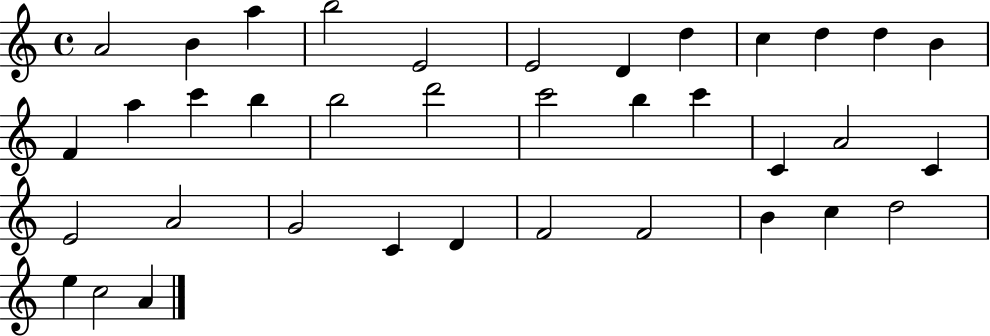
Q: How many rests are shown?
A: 0